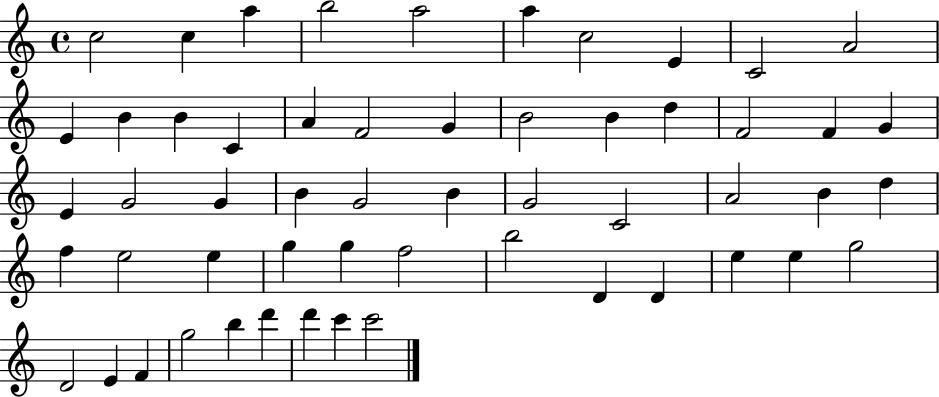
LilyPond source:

{
  \clef treble
  \time 4/4
  \defaultTimeSignature
  \key c \major
  c''2 c''4 a''4 | b''2 a''2 | a''4 c''2 e'4 | c'2 a'2 | \break e'4 b'4 b'4 c'4 | a'4 f'2 g'4 | b'2 b'4 d''4 | f'2 f'4 g'4 | \break e'4 g'2 g'4 | b'4 g'2 b'4 | g'2 c'2 | a'2 b'4 d''4 | \break f''4 e''2 e''4 | g''4 g''4 f''2 | b''2 d'4 d'4 | e''4 e''4 g''2 | \break d'2 e'4 f'4 | g''2 b''4 d'''4 | d'''4 c'''4 c'''2 | \bar "|."
}